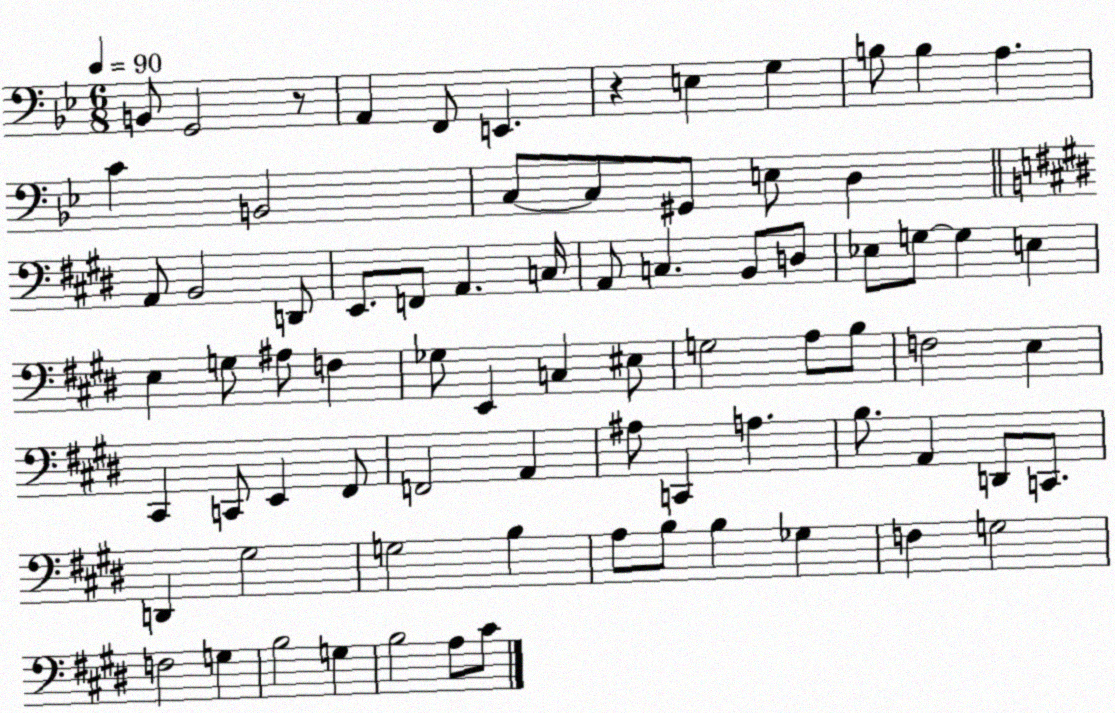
X:1
T:
M:6/8
L:1/8
Q:1/4=90
K:Bb clef=bass
=B,, G,,4 z | A,,2 F,, =E,,3 | z2 =E,2 G,2 | =B, =B,2 A,3 |
C2 =B,,4 | C,- C, ^G,, =E, D,2 ||
K:E clef=bass
A,, B,,4 =D,, | E,,3/2 =F,, A,,3 =C,/2 | A,, =C,3 B,, =D, | _E, =G,- =G,2 =E,2 |
E,2 =G, ^A, =F,2 | _G, E,,2 =C,2 ^E, | =G,4 A, B, | =F,4 E,2 |
C,,2 =C,, E,,2 F,, | =F,,4 A,,2 | ^A, =C,,2 =A,3 | B,3/2 A,,2 =D,, =C,,3/2 |
=D,,2 G,4 | =G,4 B,2 | A, B, B,2 _G,2 | =F,2 =G,4 |
=F,4 =G,2 | B,4 =G,2 | B,4 A, C |]